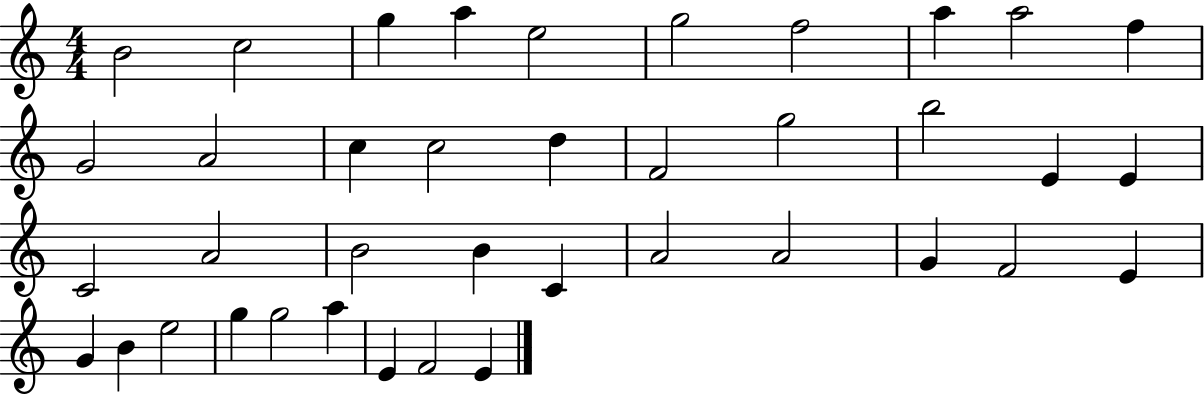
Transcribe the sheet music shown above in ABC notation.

X:1
T:
M:4/4
L:1/8
K:C
B4 c4 | g2 a2 e4 | g4 f4 | a2 a4 f2 |
G4 A4 | c2 c4 d2 | F4 g4 | b4 E2 E2 |
C4 A4 | B4 B2 C2 | A4 A4 | G2 F4 E2 |
G2 B2 e4 | g2 g4 a2 | E2 F4 E2 |]